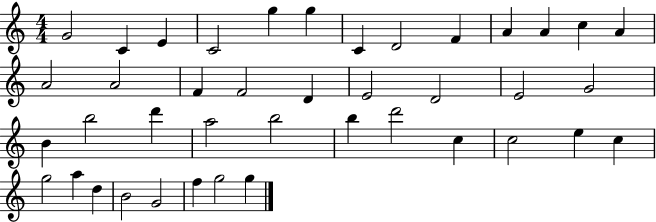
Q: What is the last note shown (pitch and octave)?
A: G5